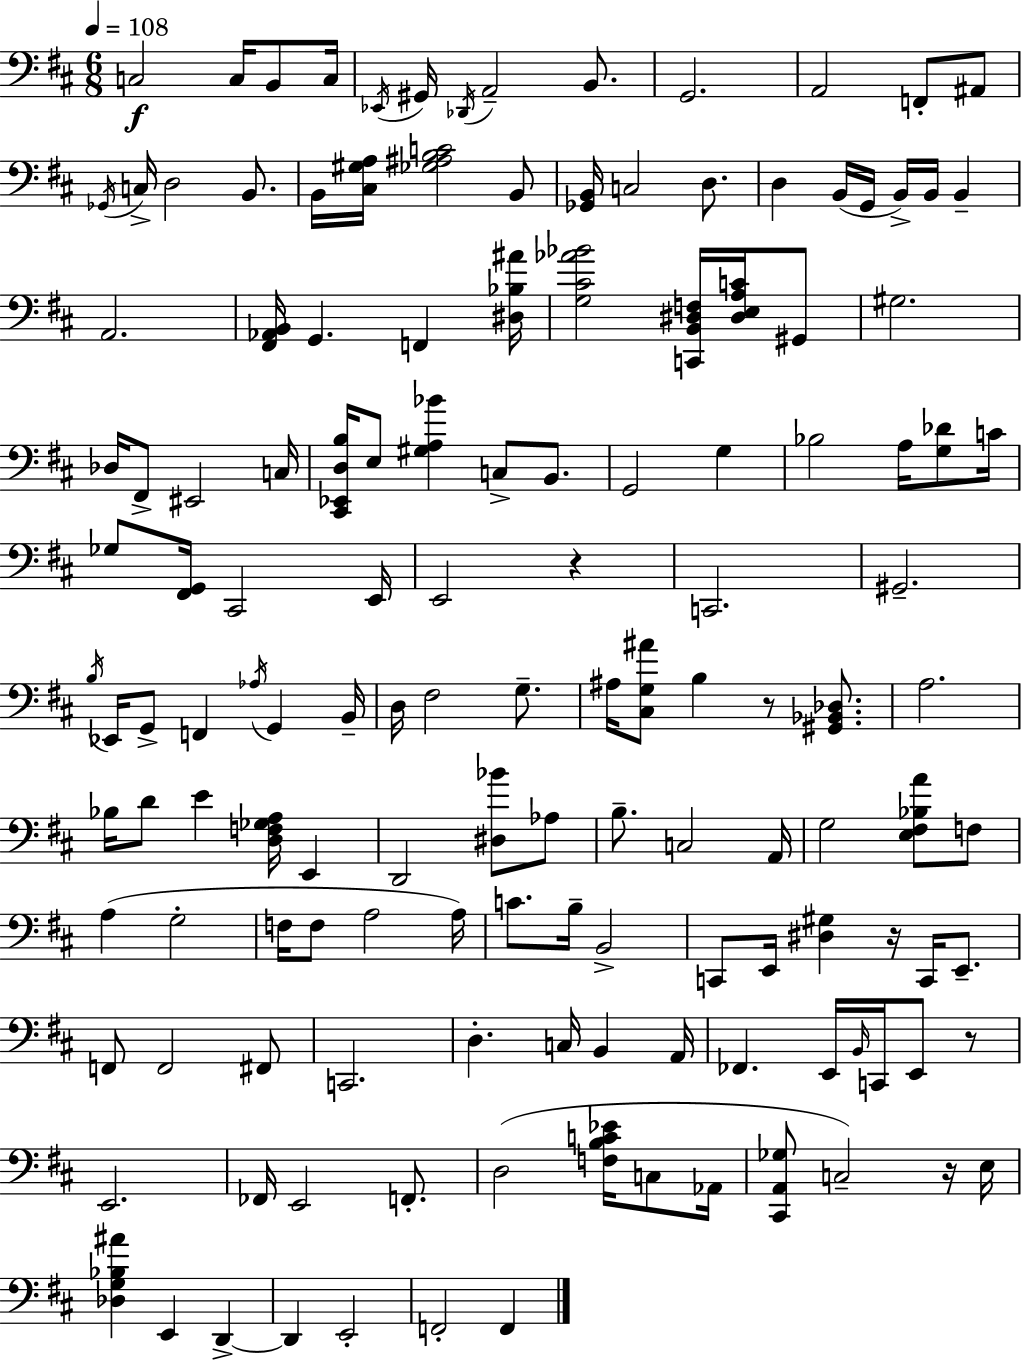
X:1
T:
M:6/8
L:1/8
Q:1/4=108
K:D clef=bass
!f!=C,4 =C,/2 B,, =C,/2 | {/_E,,/2} ^G,,/2 {/_D,,/2} !tenuto!A,,4 B,,3/2 | G,,6 | A,,4 .=F,, ^A,, |
{/_G,,/2} !accent!=C,/2 D,4 B,,3/2 | B,,/2 [C,^G,A,]/2 [_G,^A,B,=C]4 B,, | [_G,,B,,]/2 =C,4 D,3/2 | D,2 (B,,/2 G,,/2 !accent!B,,/2) B,,/2 !tenuto!B,,2 |
A,,6 | [F,,_A,,B,,]/2 G,,3 =F,,2 [^D,_B,^A]/2 | [G,C_A_B]4 [=C,,=B,,^D,=F,]/2 [^D,E,=A,=C]/2 ^G,, | ^G,6 |
_D,/2 !accent!F,, ^E,,4 =C,/2 | [C,,_E,,D,B,]/2 =E, [^G,A,_B]2 !accent!=C, =B,,3/2 | G,,4 G,2 | _B,4 A,/2 [G,_D] =C/2 |
_G, [F,,=G,,]/2 C,,4 E,,/2 | E,,4 z2 | =C,,6 | !tenuto!^G,,6 |
{/B,/2} _E,,/2 !accent!G,, =F,,2 {/_A,/2} G,,2 !tenuto!B,,/2 | D,/2 F,4 !tenuto!G,3/2 | ^A,/2 [C,G,^A] B,2 z [^G,,_B,,_D,]3/2 | A,6 |
_B,/2 D E2 [D,=F,_G,A,]/2 E,,2 | D,,4 [^D,_B] _A, | !tenuto!B,3/2 =C,4 A,,/2 | G,4 [E,F,_B,A] =F, |
(A,2 .G,4 | =F,/2 =F, A,4 A,/2) | =C3/2 !tenuto!B,/2 !accent!B,,4 | =C,, E,,/2 [^D,^G,]2 z/2 =C,,/2 !tenuto!E,,3/2 |
=F,, =F,,4 ^F,, | =C,,6 | .D,3 =C,/2 B,,2 A,,/2 | _F,,3 E,,/2 {B,,/2} =C,,/2 E,, z |
E,,6 | _F,,/2 E,,4 .=F,,3/2 | (D,4 [=F,B,=C_E]/2 =C, _A,,/2 | [C,,A,,_G,] !tenuto!=C,4) z/2 E,/2 |
[_D,G,_B,^A]2 E,,2 !accent!=D,,2- | D,,2 .E,,4 | .=F,,4 =F,,2 |]